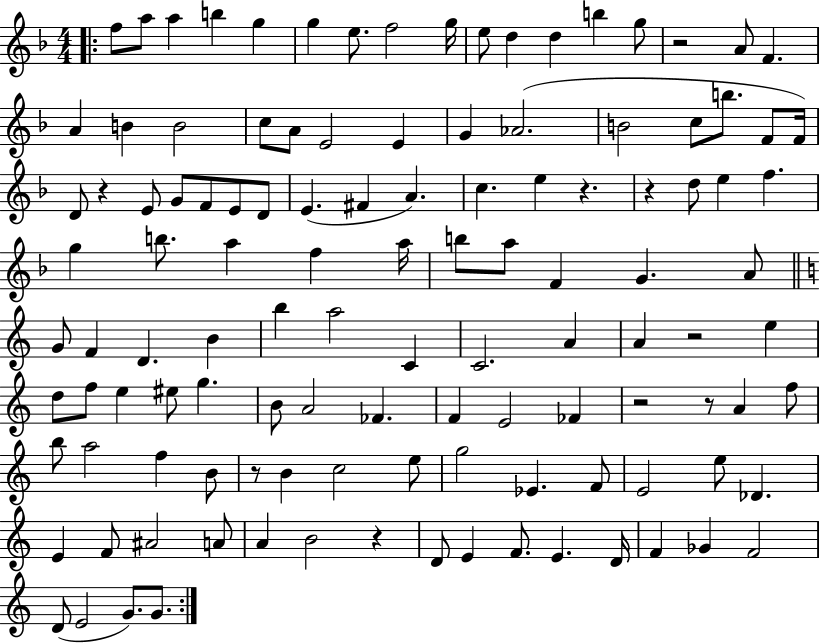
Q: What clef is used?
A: treble